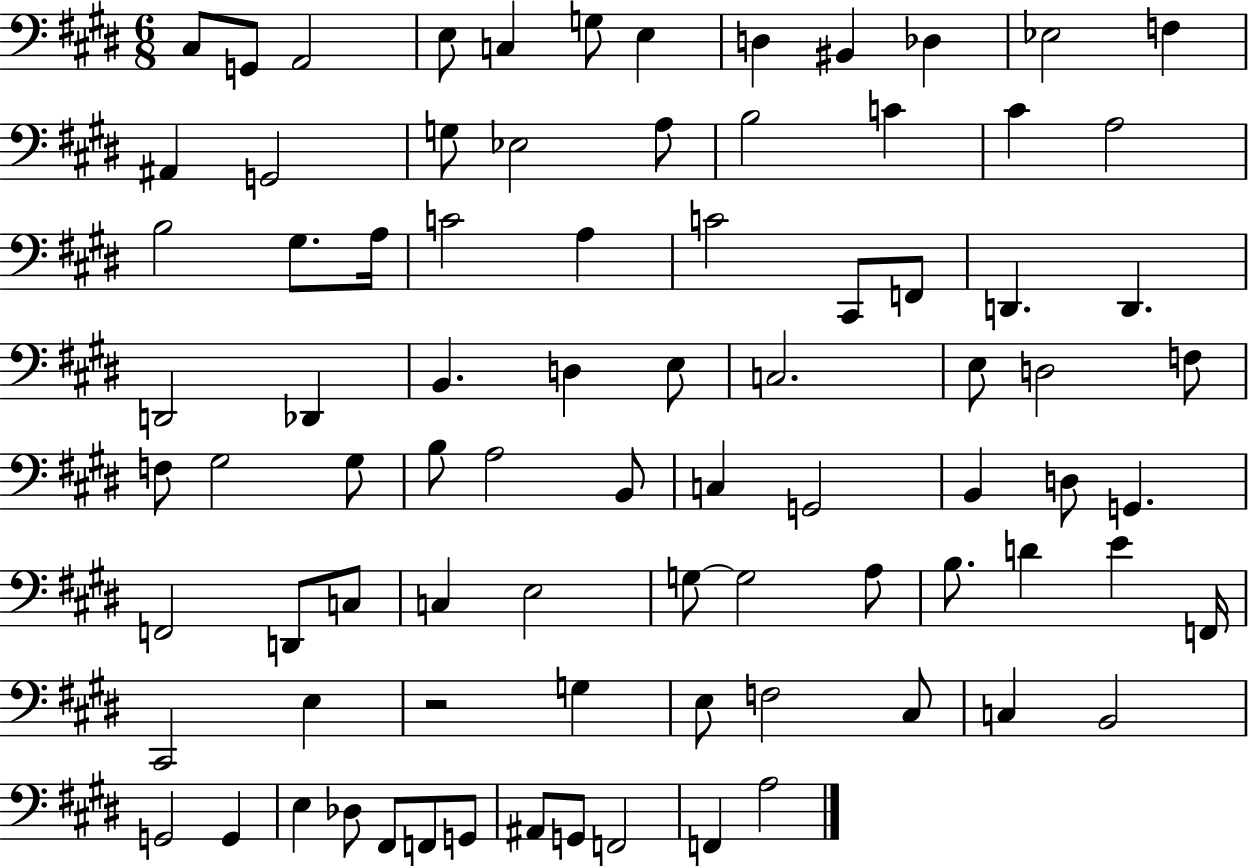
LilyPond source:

{
  \clef bass
  \numericTimeSignature
  \time 6/8
  \key e \major
  cis8 g,8 a,2 | e8 c4 g8 e4 | d4 bis,4 des4 | ees2 f4 | \break ais,4 g,2 | g8 ees2 a8 | b2 c'4 | cis'4 a2 | \break b2 gis8. a16 | c'2 a4 | c'2 cis,8 f,8 | d,4. d,4. | \break d,2 des,4 | b,4. d4 e8 | c2. | e8 d2 f8 | \break f8 gis2 gis8 | b8 a2 b,8 | c4 g,2 | b,4 d8 g,4. | \break f,2 d,8 c8 | c4 e2 | g8~ g2 a8 | b8. d'4 e'4 f,16 | \break cis,2 e4 | r2 g4 | e8 f2 cis8 | c4 b,2 | \break g,2 g,4 | e4 des8 fis,8 f,8 g,8 | ais,8 g,8 f,2 | f,4 a2 | \break \bar "|."
}